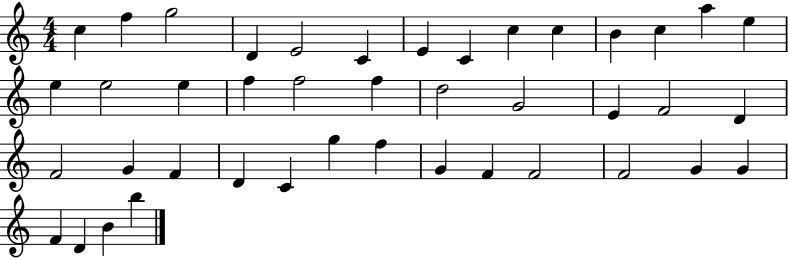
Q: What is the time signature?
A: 4/4